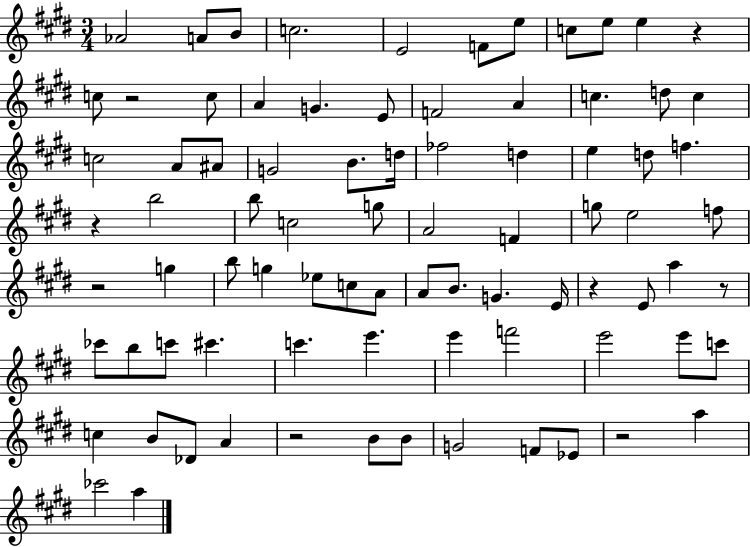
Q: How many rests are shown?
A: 8